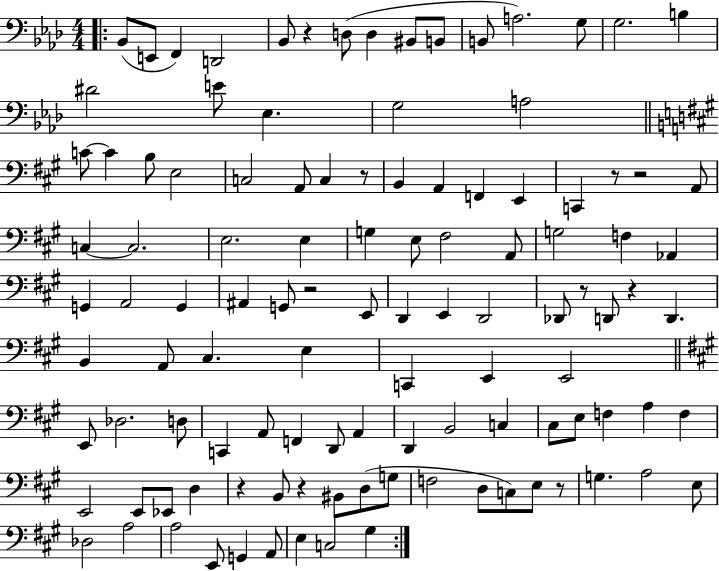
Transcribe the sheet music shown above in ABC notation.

X:1
T:
M:4/4
L:1/8
K:Ab clef=bass
|: (B,, =E,, F,,2) =D,,4 | B,, z2 (=D, =D,2 ^B,, =B,, | =B,, =A,6) G, | G,6 =B,2 |
^D4 =E _E,3 | G,4 =A,4 ||
K:A clef=bass
=C- =C2 B, E,4 | =C,4 A,, =C,2 z | B,,2 A,,2 =F,,2 E,,2 | =C,,2 z z4 A,, |
=C,2- =C,6 | E,6 E,2 | =G,2 E, F,4 A,, | =G,4 =F,2 _A,,2 |
=G,,2 A,,4 =G,,2 | ^A,,2 =G,, z4 E,, | D,,2 E,,2 D,,4 | _D,, z =D,, z2 =D,,3 |
B,,2 A,, C,3 E,2 | =C,,2 E,,2 E,,4 ||
K:A clef=bass
E,, _D,6 =D, | =C,,2 A,, =F,,2 D,, A,,2 | D,,2 B,,4 =C,2 | C, E, =F,2 A,2 =F,2 |
E,,4 E,, _E,, D,2 | z2 B,, z2 ^B,, (D, =G, | =F,4 D, =C,) E, z | =G,3 A,4 E, |
_D,4 A,4 | A,4 E,, =G,,2 A,, | E,2 =C,4 G,2 :|